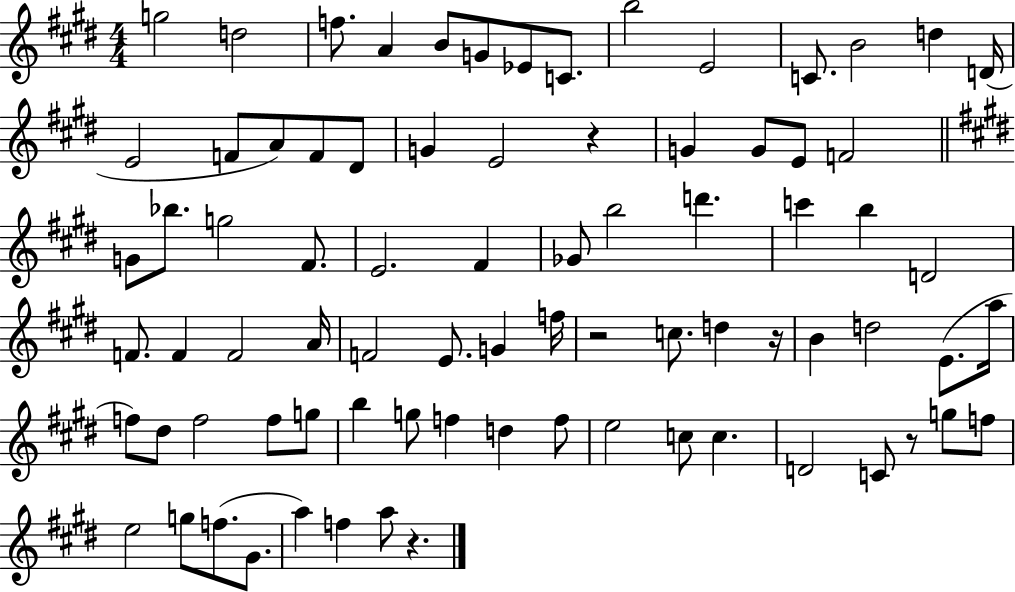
X:1
T:
M:4/4
L:1/8
K:E
=g4 =d4 | =f3/2 A2 B =G _E =C3/2 | b4 E4 | =C3/2 B4 =d2 (=D/2 |
E4 =F A) =F D | =G2 E4 z2 | =G2 =G E =F4 ||
K:E
=G _b3/2 =g4 F3/2 | E6 F2 | _G b4 =d'3 | =c'2 b2 =D4 |
=F3/2 =F2 =F4 A/2 | =F4 E3/2 =G2 =f/2 | z4 =c3/2 =d2 z/2 | B2 =d4 (E3/2 a/2 |
=f) d =f4 =f =g | b2 =g =f2 =d2 =f | e4 =c =c3 | =D4 =C z =g =f |
e4 =g (=f3/2 ^G3/2 | a2) =f2 a z3 |]